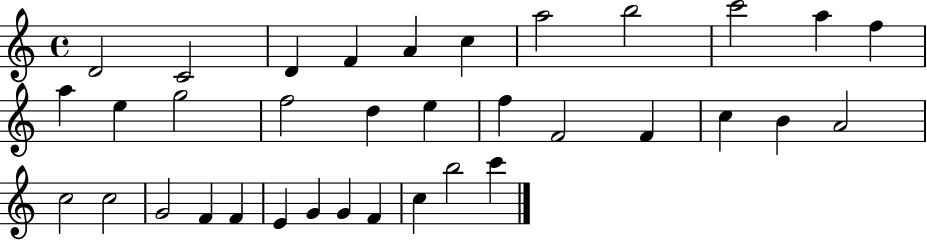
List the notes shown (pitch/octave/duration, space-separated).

D4/h C4/h D4/q F4/q A4/q C5/q A5/h B5/h C6/h A5/q F5/q A5/q E5/q G5/h F5/h D5/q E5/q F5/q F4/h F4/q C5/q B4/q A4/h C5/h C5/h G4/h F4/q F4/q E4/q G4/q G4/q F4/q C5/q B5/h C6/q